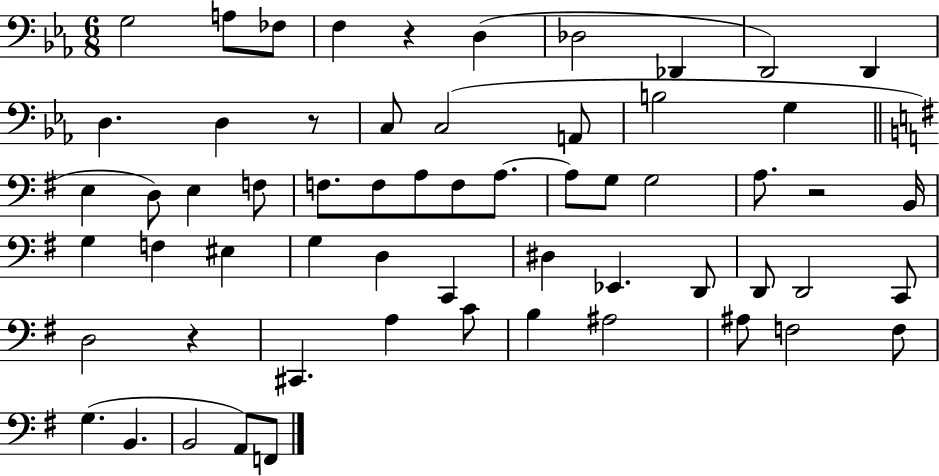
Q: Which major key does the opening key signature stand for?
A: Eb major